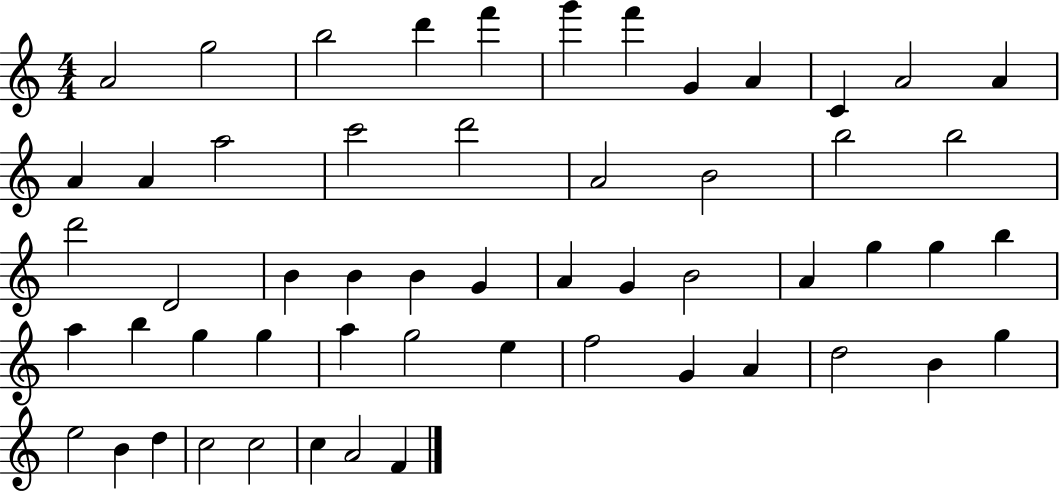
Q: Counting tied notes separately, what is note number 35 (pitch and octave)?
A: A5